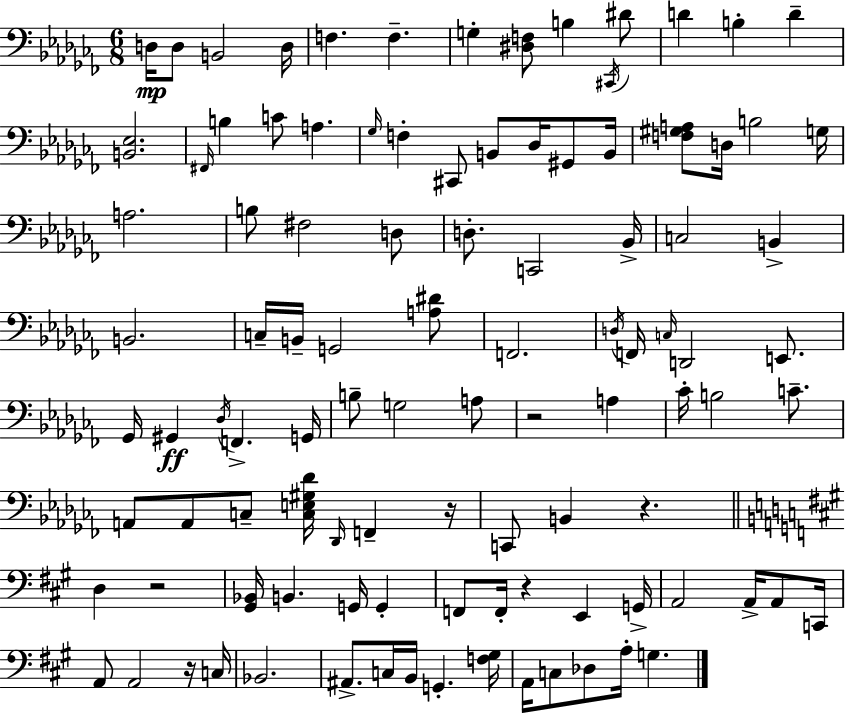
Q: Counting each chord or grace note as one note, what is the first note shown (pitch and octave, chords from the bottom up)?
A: D3